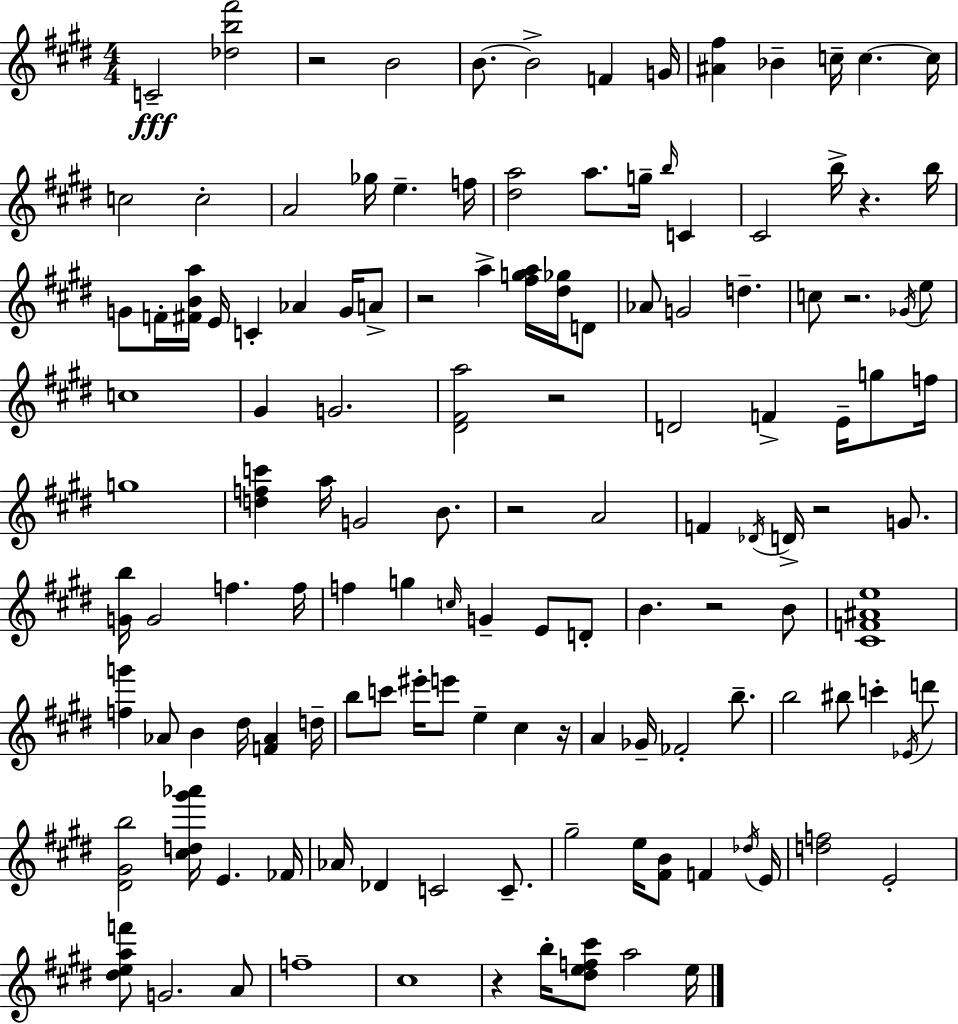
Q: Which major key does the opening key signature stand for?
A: E major